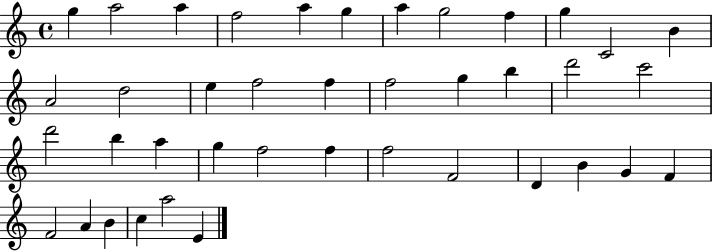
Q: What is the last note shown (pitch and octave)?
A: E4